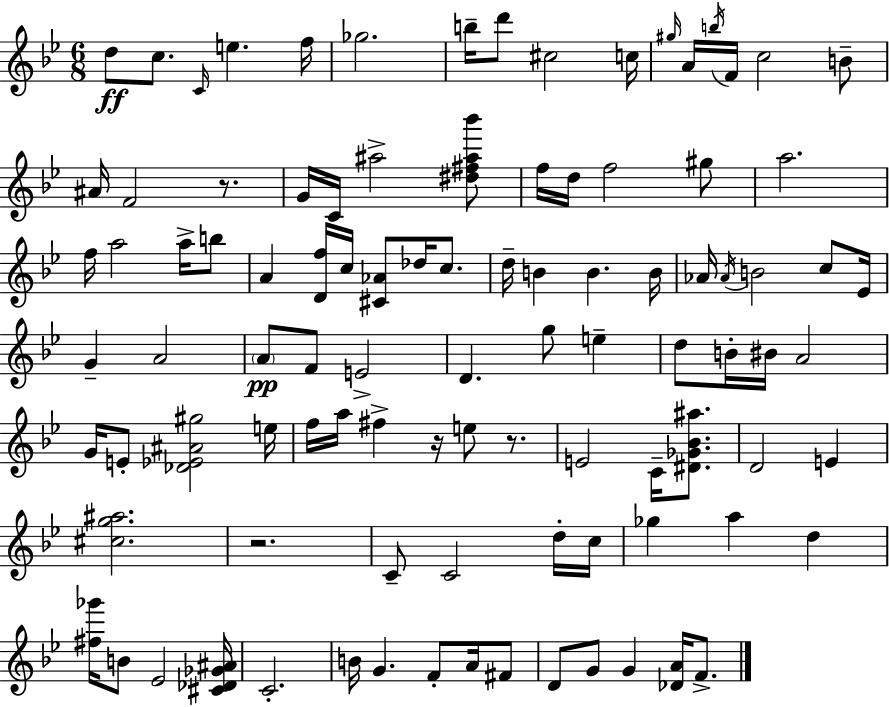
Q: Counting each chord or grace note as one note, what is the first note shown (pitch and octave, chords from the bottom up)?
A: D5